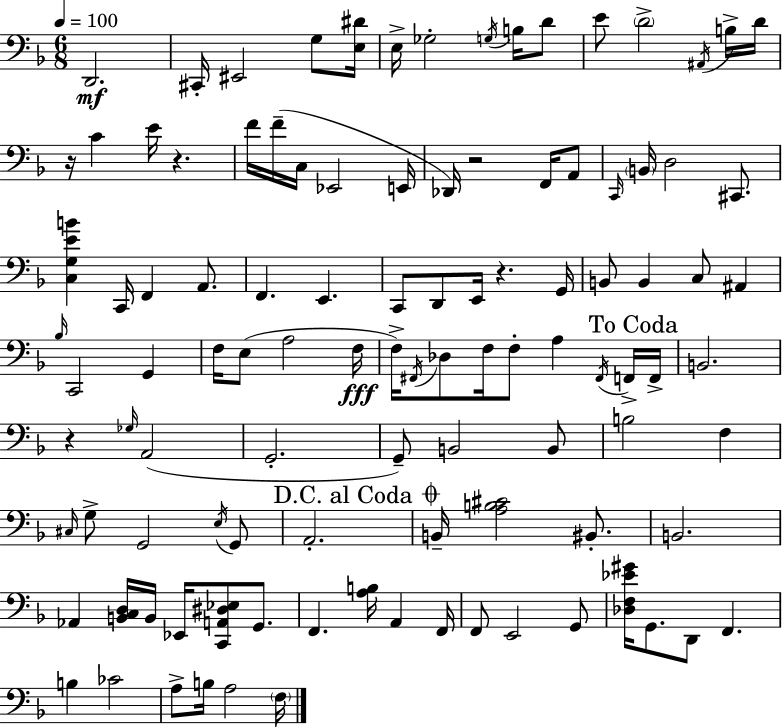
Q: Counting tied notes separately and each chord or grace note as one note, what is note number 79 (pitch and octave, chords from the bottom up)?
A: Ab2